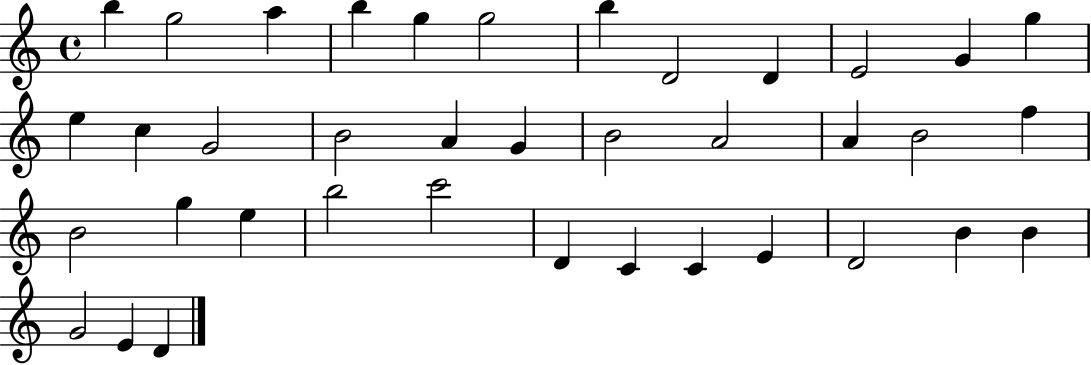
X:1
T:
M:C
L:1/8
K:C
b2 g4 a2 | b2 g2 g4 | b2 D4 D2 | E4 G2 g2 |
e2 c2 G4 | B4 A2 G2 | B4 A4 | A2 B4 f2 |
B4 g2 e2 | b4 c'4 | D2 C2 C2 E2 | D4 B2 B2 |
G4 E2 D2 |]